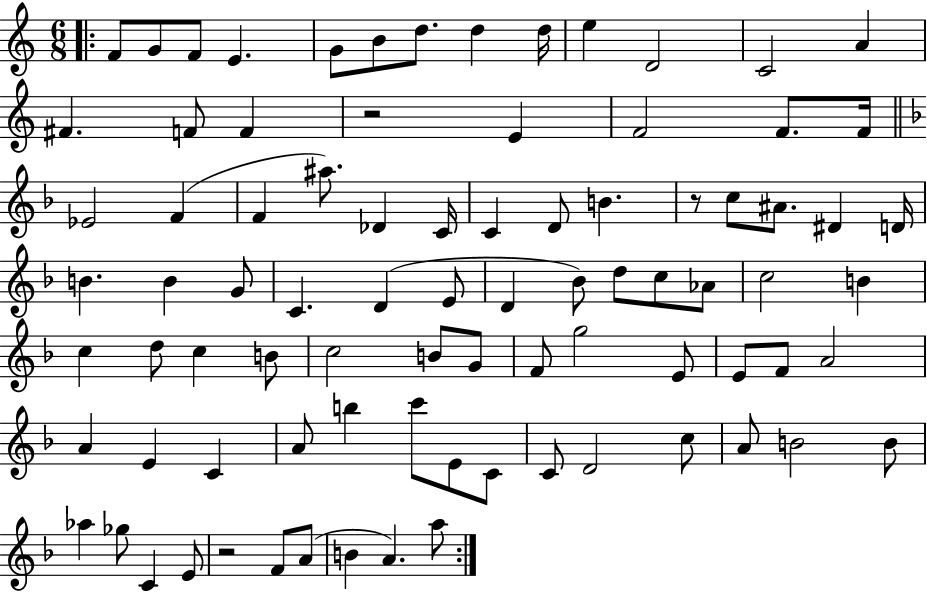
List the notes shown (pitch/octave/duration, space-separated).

F4/e G4/e F4/e E4/q. G4/e B4/e D5/e. D5/q D5/s E5/q D4/h C4/h A4/q F#4/q. F4/e F4/q R/h E4/q F4/h F4/e. F4/s Eb4/h F4/q F4/q A#5/e. Db4/q C4/s C4/q D4/e B4/q. R/e C5/e A#4/e. D#4/q D4/s B4/q. B4/q G4/e C4/q. D4/q E4/e D4/q Bb4/e D5/e C5/e Ab4/e C5/h B4/q C5/q D5/e C5/q B4/e C5/h B4/e G4/e F4/e G5/h E4/e E4/e F4/e A4/h A4/q E4/q C4/q A4/e B5/q C6/e E4/e C4/e C4/e D4/h C5/e A4/e B4/h B4/e Ab5/q Gb5/e C4/q E4/e R/h F4/e A4/e B4/q A4/q. A5/e